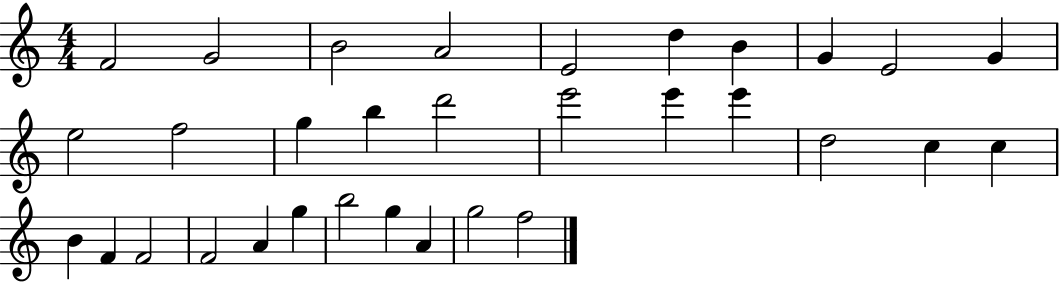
{
  \clef treble
  \numericTimeSignature
  \time 4/4
  \key c \major
  f'2 g'2 | b'2 a'2 | e'2 d''4 b'4 | g'4 e'2 g'4 | \break e''2 f''2 | g''4 b''4 d'''2 | e'''2 e'''4 e'''4 | d''2 c''4 c''4 | \break b'4 f'4 f'2 | f'2 a'4 g''4 | b''2 g''4 a'4 | g''2 f''2 | \break \bar "|."
}